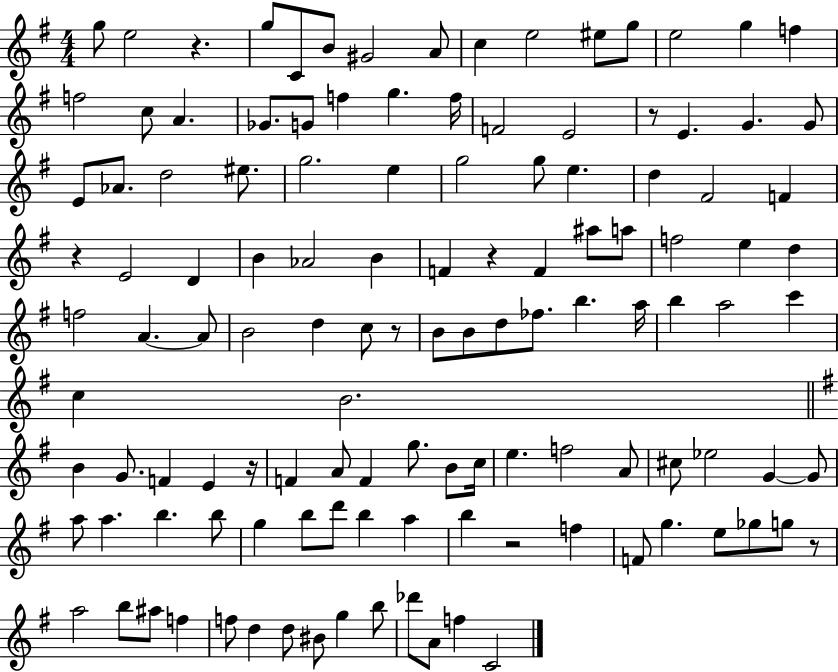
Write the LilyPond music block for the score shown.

{
  \clef treble
  \numericTimeSignature
  \time 4/4
  \key g \major
  g''8 e''2 r4. | g''8 c'8 b'8 gis'2 a'8 | c''4 e''2 eis''8 g''8 | e''2 g''4 f''4 | \break f''2 c''8 a'4. | ges'8. g'8 f''4 g''4. f''16 | f'2 e'2 | r8 e'4. g'4. g'8 | \break e'8 aes'8. d''2 eis''8. | g''2. e''4 | g''2 g''8 e''4. | d''4 fis'2 f'4 | \break r4 e'2 d'4 | b'4 aes'2 b'4 | f'4 r4 f'4 ais''8 a''8 | f''2 e''4 d''4 | \break f''2 a'4.~ a'8 | b'2 d''4 c''8 r8 | b'8 b'8 d''8 fes''8. b''4. a''16 | b''4 a''2 c'''4 | \break c''4 b'2. | \bar "||" \break \key g \major b'4 g'8. f'4 e'4 r16 | f'4 a'8 f'4 g''8. b'8 c''16 | e''4. f''2 a'8 | cis''8 ees''2 g'4~ g'8 | \break a''8 a''4. b''4. b''8 | g''4 b''8 d'''8 b''4 a''4 | b''4 r2 f''4 | f'8 g''4. e''8 ges''8 g''8 r8 | \break a''2 b''8 ais''8 f''4 | f''8 d''4 d''8 bis'8 g''4 b''8 | des'''8 a'8 f''4 c'2 | \bar "|."
}